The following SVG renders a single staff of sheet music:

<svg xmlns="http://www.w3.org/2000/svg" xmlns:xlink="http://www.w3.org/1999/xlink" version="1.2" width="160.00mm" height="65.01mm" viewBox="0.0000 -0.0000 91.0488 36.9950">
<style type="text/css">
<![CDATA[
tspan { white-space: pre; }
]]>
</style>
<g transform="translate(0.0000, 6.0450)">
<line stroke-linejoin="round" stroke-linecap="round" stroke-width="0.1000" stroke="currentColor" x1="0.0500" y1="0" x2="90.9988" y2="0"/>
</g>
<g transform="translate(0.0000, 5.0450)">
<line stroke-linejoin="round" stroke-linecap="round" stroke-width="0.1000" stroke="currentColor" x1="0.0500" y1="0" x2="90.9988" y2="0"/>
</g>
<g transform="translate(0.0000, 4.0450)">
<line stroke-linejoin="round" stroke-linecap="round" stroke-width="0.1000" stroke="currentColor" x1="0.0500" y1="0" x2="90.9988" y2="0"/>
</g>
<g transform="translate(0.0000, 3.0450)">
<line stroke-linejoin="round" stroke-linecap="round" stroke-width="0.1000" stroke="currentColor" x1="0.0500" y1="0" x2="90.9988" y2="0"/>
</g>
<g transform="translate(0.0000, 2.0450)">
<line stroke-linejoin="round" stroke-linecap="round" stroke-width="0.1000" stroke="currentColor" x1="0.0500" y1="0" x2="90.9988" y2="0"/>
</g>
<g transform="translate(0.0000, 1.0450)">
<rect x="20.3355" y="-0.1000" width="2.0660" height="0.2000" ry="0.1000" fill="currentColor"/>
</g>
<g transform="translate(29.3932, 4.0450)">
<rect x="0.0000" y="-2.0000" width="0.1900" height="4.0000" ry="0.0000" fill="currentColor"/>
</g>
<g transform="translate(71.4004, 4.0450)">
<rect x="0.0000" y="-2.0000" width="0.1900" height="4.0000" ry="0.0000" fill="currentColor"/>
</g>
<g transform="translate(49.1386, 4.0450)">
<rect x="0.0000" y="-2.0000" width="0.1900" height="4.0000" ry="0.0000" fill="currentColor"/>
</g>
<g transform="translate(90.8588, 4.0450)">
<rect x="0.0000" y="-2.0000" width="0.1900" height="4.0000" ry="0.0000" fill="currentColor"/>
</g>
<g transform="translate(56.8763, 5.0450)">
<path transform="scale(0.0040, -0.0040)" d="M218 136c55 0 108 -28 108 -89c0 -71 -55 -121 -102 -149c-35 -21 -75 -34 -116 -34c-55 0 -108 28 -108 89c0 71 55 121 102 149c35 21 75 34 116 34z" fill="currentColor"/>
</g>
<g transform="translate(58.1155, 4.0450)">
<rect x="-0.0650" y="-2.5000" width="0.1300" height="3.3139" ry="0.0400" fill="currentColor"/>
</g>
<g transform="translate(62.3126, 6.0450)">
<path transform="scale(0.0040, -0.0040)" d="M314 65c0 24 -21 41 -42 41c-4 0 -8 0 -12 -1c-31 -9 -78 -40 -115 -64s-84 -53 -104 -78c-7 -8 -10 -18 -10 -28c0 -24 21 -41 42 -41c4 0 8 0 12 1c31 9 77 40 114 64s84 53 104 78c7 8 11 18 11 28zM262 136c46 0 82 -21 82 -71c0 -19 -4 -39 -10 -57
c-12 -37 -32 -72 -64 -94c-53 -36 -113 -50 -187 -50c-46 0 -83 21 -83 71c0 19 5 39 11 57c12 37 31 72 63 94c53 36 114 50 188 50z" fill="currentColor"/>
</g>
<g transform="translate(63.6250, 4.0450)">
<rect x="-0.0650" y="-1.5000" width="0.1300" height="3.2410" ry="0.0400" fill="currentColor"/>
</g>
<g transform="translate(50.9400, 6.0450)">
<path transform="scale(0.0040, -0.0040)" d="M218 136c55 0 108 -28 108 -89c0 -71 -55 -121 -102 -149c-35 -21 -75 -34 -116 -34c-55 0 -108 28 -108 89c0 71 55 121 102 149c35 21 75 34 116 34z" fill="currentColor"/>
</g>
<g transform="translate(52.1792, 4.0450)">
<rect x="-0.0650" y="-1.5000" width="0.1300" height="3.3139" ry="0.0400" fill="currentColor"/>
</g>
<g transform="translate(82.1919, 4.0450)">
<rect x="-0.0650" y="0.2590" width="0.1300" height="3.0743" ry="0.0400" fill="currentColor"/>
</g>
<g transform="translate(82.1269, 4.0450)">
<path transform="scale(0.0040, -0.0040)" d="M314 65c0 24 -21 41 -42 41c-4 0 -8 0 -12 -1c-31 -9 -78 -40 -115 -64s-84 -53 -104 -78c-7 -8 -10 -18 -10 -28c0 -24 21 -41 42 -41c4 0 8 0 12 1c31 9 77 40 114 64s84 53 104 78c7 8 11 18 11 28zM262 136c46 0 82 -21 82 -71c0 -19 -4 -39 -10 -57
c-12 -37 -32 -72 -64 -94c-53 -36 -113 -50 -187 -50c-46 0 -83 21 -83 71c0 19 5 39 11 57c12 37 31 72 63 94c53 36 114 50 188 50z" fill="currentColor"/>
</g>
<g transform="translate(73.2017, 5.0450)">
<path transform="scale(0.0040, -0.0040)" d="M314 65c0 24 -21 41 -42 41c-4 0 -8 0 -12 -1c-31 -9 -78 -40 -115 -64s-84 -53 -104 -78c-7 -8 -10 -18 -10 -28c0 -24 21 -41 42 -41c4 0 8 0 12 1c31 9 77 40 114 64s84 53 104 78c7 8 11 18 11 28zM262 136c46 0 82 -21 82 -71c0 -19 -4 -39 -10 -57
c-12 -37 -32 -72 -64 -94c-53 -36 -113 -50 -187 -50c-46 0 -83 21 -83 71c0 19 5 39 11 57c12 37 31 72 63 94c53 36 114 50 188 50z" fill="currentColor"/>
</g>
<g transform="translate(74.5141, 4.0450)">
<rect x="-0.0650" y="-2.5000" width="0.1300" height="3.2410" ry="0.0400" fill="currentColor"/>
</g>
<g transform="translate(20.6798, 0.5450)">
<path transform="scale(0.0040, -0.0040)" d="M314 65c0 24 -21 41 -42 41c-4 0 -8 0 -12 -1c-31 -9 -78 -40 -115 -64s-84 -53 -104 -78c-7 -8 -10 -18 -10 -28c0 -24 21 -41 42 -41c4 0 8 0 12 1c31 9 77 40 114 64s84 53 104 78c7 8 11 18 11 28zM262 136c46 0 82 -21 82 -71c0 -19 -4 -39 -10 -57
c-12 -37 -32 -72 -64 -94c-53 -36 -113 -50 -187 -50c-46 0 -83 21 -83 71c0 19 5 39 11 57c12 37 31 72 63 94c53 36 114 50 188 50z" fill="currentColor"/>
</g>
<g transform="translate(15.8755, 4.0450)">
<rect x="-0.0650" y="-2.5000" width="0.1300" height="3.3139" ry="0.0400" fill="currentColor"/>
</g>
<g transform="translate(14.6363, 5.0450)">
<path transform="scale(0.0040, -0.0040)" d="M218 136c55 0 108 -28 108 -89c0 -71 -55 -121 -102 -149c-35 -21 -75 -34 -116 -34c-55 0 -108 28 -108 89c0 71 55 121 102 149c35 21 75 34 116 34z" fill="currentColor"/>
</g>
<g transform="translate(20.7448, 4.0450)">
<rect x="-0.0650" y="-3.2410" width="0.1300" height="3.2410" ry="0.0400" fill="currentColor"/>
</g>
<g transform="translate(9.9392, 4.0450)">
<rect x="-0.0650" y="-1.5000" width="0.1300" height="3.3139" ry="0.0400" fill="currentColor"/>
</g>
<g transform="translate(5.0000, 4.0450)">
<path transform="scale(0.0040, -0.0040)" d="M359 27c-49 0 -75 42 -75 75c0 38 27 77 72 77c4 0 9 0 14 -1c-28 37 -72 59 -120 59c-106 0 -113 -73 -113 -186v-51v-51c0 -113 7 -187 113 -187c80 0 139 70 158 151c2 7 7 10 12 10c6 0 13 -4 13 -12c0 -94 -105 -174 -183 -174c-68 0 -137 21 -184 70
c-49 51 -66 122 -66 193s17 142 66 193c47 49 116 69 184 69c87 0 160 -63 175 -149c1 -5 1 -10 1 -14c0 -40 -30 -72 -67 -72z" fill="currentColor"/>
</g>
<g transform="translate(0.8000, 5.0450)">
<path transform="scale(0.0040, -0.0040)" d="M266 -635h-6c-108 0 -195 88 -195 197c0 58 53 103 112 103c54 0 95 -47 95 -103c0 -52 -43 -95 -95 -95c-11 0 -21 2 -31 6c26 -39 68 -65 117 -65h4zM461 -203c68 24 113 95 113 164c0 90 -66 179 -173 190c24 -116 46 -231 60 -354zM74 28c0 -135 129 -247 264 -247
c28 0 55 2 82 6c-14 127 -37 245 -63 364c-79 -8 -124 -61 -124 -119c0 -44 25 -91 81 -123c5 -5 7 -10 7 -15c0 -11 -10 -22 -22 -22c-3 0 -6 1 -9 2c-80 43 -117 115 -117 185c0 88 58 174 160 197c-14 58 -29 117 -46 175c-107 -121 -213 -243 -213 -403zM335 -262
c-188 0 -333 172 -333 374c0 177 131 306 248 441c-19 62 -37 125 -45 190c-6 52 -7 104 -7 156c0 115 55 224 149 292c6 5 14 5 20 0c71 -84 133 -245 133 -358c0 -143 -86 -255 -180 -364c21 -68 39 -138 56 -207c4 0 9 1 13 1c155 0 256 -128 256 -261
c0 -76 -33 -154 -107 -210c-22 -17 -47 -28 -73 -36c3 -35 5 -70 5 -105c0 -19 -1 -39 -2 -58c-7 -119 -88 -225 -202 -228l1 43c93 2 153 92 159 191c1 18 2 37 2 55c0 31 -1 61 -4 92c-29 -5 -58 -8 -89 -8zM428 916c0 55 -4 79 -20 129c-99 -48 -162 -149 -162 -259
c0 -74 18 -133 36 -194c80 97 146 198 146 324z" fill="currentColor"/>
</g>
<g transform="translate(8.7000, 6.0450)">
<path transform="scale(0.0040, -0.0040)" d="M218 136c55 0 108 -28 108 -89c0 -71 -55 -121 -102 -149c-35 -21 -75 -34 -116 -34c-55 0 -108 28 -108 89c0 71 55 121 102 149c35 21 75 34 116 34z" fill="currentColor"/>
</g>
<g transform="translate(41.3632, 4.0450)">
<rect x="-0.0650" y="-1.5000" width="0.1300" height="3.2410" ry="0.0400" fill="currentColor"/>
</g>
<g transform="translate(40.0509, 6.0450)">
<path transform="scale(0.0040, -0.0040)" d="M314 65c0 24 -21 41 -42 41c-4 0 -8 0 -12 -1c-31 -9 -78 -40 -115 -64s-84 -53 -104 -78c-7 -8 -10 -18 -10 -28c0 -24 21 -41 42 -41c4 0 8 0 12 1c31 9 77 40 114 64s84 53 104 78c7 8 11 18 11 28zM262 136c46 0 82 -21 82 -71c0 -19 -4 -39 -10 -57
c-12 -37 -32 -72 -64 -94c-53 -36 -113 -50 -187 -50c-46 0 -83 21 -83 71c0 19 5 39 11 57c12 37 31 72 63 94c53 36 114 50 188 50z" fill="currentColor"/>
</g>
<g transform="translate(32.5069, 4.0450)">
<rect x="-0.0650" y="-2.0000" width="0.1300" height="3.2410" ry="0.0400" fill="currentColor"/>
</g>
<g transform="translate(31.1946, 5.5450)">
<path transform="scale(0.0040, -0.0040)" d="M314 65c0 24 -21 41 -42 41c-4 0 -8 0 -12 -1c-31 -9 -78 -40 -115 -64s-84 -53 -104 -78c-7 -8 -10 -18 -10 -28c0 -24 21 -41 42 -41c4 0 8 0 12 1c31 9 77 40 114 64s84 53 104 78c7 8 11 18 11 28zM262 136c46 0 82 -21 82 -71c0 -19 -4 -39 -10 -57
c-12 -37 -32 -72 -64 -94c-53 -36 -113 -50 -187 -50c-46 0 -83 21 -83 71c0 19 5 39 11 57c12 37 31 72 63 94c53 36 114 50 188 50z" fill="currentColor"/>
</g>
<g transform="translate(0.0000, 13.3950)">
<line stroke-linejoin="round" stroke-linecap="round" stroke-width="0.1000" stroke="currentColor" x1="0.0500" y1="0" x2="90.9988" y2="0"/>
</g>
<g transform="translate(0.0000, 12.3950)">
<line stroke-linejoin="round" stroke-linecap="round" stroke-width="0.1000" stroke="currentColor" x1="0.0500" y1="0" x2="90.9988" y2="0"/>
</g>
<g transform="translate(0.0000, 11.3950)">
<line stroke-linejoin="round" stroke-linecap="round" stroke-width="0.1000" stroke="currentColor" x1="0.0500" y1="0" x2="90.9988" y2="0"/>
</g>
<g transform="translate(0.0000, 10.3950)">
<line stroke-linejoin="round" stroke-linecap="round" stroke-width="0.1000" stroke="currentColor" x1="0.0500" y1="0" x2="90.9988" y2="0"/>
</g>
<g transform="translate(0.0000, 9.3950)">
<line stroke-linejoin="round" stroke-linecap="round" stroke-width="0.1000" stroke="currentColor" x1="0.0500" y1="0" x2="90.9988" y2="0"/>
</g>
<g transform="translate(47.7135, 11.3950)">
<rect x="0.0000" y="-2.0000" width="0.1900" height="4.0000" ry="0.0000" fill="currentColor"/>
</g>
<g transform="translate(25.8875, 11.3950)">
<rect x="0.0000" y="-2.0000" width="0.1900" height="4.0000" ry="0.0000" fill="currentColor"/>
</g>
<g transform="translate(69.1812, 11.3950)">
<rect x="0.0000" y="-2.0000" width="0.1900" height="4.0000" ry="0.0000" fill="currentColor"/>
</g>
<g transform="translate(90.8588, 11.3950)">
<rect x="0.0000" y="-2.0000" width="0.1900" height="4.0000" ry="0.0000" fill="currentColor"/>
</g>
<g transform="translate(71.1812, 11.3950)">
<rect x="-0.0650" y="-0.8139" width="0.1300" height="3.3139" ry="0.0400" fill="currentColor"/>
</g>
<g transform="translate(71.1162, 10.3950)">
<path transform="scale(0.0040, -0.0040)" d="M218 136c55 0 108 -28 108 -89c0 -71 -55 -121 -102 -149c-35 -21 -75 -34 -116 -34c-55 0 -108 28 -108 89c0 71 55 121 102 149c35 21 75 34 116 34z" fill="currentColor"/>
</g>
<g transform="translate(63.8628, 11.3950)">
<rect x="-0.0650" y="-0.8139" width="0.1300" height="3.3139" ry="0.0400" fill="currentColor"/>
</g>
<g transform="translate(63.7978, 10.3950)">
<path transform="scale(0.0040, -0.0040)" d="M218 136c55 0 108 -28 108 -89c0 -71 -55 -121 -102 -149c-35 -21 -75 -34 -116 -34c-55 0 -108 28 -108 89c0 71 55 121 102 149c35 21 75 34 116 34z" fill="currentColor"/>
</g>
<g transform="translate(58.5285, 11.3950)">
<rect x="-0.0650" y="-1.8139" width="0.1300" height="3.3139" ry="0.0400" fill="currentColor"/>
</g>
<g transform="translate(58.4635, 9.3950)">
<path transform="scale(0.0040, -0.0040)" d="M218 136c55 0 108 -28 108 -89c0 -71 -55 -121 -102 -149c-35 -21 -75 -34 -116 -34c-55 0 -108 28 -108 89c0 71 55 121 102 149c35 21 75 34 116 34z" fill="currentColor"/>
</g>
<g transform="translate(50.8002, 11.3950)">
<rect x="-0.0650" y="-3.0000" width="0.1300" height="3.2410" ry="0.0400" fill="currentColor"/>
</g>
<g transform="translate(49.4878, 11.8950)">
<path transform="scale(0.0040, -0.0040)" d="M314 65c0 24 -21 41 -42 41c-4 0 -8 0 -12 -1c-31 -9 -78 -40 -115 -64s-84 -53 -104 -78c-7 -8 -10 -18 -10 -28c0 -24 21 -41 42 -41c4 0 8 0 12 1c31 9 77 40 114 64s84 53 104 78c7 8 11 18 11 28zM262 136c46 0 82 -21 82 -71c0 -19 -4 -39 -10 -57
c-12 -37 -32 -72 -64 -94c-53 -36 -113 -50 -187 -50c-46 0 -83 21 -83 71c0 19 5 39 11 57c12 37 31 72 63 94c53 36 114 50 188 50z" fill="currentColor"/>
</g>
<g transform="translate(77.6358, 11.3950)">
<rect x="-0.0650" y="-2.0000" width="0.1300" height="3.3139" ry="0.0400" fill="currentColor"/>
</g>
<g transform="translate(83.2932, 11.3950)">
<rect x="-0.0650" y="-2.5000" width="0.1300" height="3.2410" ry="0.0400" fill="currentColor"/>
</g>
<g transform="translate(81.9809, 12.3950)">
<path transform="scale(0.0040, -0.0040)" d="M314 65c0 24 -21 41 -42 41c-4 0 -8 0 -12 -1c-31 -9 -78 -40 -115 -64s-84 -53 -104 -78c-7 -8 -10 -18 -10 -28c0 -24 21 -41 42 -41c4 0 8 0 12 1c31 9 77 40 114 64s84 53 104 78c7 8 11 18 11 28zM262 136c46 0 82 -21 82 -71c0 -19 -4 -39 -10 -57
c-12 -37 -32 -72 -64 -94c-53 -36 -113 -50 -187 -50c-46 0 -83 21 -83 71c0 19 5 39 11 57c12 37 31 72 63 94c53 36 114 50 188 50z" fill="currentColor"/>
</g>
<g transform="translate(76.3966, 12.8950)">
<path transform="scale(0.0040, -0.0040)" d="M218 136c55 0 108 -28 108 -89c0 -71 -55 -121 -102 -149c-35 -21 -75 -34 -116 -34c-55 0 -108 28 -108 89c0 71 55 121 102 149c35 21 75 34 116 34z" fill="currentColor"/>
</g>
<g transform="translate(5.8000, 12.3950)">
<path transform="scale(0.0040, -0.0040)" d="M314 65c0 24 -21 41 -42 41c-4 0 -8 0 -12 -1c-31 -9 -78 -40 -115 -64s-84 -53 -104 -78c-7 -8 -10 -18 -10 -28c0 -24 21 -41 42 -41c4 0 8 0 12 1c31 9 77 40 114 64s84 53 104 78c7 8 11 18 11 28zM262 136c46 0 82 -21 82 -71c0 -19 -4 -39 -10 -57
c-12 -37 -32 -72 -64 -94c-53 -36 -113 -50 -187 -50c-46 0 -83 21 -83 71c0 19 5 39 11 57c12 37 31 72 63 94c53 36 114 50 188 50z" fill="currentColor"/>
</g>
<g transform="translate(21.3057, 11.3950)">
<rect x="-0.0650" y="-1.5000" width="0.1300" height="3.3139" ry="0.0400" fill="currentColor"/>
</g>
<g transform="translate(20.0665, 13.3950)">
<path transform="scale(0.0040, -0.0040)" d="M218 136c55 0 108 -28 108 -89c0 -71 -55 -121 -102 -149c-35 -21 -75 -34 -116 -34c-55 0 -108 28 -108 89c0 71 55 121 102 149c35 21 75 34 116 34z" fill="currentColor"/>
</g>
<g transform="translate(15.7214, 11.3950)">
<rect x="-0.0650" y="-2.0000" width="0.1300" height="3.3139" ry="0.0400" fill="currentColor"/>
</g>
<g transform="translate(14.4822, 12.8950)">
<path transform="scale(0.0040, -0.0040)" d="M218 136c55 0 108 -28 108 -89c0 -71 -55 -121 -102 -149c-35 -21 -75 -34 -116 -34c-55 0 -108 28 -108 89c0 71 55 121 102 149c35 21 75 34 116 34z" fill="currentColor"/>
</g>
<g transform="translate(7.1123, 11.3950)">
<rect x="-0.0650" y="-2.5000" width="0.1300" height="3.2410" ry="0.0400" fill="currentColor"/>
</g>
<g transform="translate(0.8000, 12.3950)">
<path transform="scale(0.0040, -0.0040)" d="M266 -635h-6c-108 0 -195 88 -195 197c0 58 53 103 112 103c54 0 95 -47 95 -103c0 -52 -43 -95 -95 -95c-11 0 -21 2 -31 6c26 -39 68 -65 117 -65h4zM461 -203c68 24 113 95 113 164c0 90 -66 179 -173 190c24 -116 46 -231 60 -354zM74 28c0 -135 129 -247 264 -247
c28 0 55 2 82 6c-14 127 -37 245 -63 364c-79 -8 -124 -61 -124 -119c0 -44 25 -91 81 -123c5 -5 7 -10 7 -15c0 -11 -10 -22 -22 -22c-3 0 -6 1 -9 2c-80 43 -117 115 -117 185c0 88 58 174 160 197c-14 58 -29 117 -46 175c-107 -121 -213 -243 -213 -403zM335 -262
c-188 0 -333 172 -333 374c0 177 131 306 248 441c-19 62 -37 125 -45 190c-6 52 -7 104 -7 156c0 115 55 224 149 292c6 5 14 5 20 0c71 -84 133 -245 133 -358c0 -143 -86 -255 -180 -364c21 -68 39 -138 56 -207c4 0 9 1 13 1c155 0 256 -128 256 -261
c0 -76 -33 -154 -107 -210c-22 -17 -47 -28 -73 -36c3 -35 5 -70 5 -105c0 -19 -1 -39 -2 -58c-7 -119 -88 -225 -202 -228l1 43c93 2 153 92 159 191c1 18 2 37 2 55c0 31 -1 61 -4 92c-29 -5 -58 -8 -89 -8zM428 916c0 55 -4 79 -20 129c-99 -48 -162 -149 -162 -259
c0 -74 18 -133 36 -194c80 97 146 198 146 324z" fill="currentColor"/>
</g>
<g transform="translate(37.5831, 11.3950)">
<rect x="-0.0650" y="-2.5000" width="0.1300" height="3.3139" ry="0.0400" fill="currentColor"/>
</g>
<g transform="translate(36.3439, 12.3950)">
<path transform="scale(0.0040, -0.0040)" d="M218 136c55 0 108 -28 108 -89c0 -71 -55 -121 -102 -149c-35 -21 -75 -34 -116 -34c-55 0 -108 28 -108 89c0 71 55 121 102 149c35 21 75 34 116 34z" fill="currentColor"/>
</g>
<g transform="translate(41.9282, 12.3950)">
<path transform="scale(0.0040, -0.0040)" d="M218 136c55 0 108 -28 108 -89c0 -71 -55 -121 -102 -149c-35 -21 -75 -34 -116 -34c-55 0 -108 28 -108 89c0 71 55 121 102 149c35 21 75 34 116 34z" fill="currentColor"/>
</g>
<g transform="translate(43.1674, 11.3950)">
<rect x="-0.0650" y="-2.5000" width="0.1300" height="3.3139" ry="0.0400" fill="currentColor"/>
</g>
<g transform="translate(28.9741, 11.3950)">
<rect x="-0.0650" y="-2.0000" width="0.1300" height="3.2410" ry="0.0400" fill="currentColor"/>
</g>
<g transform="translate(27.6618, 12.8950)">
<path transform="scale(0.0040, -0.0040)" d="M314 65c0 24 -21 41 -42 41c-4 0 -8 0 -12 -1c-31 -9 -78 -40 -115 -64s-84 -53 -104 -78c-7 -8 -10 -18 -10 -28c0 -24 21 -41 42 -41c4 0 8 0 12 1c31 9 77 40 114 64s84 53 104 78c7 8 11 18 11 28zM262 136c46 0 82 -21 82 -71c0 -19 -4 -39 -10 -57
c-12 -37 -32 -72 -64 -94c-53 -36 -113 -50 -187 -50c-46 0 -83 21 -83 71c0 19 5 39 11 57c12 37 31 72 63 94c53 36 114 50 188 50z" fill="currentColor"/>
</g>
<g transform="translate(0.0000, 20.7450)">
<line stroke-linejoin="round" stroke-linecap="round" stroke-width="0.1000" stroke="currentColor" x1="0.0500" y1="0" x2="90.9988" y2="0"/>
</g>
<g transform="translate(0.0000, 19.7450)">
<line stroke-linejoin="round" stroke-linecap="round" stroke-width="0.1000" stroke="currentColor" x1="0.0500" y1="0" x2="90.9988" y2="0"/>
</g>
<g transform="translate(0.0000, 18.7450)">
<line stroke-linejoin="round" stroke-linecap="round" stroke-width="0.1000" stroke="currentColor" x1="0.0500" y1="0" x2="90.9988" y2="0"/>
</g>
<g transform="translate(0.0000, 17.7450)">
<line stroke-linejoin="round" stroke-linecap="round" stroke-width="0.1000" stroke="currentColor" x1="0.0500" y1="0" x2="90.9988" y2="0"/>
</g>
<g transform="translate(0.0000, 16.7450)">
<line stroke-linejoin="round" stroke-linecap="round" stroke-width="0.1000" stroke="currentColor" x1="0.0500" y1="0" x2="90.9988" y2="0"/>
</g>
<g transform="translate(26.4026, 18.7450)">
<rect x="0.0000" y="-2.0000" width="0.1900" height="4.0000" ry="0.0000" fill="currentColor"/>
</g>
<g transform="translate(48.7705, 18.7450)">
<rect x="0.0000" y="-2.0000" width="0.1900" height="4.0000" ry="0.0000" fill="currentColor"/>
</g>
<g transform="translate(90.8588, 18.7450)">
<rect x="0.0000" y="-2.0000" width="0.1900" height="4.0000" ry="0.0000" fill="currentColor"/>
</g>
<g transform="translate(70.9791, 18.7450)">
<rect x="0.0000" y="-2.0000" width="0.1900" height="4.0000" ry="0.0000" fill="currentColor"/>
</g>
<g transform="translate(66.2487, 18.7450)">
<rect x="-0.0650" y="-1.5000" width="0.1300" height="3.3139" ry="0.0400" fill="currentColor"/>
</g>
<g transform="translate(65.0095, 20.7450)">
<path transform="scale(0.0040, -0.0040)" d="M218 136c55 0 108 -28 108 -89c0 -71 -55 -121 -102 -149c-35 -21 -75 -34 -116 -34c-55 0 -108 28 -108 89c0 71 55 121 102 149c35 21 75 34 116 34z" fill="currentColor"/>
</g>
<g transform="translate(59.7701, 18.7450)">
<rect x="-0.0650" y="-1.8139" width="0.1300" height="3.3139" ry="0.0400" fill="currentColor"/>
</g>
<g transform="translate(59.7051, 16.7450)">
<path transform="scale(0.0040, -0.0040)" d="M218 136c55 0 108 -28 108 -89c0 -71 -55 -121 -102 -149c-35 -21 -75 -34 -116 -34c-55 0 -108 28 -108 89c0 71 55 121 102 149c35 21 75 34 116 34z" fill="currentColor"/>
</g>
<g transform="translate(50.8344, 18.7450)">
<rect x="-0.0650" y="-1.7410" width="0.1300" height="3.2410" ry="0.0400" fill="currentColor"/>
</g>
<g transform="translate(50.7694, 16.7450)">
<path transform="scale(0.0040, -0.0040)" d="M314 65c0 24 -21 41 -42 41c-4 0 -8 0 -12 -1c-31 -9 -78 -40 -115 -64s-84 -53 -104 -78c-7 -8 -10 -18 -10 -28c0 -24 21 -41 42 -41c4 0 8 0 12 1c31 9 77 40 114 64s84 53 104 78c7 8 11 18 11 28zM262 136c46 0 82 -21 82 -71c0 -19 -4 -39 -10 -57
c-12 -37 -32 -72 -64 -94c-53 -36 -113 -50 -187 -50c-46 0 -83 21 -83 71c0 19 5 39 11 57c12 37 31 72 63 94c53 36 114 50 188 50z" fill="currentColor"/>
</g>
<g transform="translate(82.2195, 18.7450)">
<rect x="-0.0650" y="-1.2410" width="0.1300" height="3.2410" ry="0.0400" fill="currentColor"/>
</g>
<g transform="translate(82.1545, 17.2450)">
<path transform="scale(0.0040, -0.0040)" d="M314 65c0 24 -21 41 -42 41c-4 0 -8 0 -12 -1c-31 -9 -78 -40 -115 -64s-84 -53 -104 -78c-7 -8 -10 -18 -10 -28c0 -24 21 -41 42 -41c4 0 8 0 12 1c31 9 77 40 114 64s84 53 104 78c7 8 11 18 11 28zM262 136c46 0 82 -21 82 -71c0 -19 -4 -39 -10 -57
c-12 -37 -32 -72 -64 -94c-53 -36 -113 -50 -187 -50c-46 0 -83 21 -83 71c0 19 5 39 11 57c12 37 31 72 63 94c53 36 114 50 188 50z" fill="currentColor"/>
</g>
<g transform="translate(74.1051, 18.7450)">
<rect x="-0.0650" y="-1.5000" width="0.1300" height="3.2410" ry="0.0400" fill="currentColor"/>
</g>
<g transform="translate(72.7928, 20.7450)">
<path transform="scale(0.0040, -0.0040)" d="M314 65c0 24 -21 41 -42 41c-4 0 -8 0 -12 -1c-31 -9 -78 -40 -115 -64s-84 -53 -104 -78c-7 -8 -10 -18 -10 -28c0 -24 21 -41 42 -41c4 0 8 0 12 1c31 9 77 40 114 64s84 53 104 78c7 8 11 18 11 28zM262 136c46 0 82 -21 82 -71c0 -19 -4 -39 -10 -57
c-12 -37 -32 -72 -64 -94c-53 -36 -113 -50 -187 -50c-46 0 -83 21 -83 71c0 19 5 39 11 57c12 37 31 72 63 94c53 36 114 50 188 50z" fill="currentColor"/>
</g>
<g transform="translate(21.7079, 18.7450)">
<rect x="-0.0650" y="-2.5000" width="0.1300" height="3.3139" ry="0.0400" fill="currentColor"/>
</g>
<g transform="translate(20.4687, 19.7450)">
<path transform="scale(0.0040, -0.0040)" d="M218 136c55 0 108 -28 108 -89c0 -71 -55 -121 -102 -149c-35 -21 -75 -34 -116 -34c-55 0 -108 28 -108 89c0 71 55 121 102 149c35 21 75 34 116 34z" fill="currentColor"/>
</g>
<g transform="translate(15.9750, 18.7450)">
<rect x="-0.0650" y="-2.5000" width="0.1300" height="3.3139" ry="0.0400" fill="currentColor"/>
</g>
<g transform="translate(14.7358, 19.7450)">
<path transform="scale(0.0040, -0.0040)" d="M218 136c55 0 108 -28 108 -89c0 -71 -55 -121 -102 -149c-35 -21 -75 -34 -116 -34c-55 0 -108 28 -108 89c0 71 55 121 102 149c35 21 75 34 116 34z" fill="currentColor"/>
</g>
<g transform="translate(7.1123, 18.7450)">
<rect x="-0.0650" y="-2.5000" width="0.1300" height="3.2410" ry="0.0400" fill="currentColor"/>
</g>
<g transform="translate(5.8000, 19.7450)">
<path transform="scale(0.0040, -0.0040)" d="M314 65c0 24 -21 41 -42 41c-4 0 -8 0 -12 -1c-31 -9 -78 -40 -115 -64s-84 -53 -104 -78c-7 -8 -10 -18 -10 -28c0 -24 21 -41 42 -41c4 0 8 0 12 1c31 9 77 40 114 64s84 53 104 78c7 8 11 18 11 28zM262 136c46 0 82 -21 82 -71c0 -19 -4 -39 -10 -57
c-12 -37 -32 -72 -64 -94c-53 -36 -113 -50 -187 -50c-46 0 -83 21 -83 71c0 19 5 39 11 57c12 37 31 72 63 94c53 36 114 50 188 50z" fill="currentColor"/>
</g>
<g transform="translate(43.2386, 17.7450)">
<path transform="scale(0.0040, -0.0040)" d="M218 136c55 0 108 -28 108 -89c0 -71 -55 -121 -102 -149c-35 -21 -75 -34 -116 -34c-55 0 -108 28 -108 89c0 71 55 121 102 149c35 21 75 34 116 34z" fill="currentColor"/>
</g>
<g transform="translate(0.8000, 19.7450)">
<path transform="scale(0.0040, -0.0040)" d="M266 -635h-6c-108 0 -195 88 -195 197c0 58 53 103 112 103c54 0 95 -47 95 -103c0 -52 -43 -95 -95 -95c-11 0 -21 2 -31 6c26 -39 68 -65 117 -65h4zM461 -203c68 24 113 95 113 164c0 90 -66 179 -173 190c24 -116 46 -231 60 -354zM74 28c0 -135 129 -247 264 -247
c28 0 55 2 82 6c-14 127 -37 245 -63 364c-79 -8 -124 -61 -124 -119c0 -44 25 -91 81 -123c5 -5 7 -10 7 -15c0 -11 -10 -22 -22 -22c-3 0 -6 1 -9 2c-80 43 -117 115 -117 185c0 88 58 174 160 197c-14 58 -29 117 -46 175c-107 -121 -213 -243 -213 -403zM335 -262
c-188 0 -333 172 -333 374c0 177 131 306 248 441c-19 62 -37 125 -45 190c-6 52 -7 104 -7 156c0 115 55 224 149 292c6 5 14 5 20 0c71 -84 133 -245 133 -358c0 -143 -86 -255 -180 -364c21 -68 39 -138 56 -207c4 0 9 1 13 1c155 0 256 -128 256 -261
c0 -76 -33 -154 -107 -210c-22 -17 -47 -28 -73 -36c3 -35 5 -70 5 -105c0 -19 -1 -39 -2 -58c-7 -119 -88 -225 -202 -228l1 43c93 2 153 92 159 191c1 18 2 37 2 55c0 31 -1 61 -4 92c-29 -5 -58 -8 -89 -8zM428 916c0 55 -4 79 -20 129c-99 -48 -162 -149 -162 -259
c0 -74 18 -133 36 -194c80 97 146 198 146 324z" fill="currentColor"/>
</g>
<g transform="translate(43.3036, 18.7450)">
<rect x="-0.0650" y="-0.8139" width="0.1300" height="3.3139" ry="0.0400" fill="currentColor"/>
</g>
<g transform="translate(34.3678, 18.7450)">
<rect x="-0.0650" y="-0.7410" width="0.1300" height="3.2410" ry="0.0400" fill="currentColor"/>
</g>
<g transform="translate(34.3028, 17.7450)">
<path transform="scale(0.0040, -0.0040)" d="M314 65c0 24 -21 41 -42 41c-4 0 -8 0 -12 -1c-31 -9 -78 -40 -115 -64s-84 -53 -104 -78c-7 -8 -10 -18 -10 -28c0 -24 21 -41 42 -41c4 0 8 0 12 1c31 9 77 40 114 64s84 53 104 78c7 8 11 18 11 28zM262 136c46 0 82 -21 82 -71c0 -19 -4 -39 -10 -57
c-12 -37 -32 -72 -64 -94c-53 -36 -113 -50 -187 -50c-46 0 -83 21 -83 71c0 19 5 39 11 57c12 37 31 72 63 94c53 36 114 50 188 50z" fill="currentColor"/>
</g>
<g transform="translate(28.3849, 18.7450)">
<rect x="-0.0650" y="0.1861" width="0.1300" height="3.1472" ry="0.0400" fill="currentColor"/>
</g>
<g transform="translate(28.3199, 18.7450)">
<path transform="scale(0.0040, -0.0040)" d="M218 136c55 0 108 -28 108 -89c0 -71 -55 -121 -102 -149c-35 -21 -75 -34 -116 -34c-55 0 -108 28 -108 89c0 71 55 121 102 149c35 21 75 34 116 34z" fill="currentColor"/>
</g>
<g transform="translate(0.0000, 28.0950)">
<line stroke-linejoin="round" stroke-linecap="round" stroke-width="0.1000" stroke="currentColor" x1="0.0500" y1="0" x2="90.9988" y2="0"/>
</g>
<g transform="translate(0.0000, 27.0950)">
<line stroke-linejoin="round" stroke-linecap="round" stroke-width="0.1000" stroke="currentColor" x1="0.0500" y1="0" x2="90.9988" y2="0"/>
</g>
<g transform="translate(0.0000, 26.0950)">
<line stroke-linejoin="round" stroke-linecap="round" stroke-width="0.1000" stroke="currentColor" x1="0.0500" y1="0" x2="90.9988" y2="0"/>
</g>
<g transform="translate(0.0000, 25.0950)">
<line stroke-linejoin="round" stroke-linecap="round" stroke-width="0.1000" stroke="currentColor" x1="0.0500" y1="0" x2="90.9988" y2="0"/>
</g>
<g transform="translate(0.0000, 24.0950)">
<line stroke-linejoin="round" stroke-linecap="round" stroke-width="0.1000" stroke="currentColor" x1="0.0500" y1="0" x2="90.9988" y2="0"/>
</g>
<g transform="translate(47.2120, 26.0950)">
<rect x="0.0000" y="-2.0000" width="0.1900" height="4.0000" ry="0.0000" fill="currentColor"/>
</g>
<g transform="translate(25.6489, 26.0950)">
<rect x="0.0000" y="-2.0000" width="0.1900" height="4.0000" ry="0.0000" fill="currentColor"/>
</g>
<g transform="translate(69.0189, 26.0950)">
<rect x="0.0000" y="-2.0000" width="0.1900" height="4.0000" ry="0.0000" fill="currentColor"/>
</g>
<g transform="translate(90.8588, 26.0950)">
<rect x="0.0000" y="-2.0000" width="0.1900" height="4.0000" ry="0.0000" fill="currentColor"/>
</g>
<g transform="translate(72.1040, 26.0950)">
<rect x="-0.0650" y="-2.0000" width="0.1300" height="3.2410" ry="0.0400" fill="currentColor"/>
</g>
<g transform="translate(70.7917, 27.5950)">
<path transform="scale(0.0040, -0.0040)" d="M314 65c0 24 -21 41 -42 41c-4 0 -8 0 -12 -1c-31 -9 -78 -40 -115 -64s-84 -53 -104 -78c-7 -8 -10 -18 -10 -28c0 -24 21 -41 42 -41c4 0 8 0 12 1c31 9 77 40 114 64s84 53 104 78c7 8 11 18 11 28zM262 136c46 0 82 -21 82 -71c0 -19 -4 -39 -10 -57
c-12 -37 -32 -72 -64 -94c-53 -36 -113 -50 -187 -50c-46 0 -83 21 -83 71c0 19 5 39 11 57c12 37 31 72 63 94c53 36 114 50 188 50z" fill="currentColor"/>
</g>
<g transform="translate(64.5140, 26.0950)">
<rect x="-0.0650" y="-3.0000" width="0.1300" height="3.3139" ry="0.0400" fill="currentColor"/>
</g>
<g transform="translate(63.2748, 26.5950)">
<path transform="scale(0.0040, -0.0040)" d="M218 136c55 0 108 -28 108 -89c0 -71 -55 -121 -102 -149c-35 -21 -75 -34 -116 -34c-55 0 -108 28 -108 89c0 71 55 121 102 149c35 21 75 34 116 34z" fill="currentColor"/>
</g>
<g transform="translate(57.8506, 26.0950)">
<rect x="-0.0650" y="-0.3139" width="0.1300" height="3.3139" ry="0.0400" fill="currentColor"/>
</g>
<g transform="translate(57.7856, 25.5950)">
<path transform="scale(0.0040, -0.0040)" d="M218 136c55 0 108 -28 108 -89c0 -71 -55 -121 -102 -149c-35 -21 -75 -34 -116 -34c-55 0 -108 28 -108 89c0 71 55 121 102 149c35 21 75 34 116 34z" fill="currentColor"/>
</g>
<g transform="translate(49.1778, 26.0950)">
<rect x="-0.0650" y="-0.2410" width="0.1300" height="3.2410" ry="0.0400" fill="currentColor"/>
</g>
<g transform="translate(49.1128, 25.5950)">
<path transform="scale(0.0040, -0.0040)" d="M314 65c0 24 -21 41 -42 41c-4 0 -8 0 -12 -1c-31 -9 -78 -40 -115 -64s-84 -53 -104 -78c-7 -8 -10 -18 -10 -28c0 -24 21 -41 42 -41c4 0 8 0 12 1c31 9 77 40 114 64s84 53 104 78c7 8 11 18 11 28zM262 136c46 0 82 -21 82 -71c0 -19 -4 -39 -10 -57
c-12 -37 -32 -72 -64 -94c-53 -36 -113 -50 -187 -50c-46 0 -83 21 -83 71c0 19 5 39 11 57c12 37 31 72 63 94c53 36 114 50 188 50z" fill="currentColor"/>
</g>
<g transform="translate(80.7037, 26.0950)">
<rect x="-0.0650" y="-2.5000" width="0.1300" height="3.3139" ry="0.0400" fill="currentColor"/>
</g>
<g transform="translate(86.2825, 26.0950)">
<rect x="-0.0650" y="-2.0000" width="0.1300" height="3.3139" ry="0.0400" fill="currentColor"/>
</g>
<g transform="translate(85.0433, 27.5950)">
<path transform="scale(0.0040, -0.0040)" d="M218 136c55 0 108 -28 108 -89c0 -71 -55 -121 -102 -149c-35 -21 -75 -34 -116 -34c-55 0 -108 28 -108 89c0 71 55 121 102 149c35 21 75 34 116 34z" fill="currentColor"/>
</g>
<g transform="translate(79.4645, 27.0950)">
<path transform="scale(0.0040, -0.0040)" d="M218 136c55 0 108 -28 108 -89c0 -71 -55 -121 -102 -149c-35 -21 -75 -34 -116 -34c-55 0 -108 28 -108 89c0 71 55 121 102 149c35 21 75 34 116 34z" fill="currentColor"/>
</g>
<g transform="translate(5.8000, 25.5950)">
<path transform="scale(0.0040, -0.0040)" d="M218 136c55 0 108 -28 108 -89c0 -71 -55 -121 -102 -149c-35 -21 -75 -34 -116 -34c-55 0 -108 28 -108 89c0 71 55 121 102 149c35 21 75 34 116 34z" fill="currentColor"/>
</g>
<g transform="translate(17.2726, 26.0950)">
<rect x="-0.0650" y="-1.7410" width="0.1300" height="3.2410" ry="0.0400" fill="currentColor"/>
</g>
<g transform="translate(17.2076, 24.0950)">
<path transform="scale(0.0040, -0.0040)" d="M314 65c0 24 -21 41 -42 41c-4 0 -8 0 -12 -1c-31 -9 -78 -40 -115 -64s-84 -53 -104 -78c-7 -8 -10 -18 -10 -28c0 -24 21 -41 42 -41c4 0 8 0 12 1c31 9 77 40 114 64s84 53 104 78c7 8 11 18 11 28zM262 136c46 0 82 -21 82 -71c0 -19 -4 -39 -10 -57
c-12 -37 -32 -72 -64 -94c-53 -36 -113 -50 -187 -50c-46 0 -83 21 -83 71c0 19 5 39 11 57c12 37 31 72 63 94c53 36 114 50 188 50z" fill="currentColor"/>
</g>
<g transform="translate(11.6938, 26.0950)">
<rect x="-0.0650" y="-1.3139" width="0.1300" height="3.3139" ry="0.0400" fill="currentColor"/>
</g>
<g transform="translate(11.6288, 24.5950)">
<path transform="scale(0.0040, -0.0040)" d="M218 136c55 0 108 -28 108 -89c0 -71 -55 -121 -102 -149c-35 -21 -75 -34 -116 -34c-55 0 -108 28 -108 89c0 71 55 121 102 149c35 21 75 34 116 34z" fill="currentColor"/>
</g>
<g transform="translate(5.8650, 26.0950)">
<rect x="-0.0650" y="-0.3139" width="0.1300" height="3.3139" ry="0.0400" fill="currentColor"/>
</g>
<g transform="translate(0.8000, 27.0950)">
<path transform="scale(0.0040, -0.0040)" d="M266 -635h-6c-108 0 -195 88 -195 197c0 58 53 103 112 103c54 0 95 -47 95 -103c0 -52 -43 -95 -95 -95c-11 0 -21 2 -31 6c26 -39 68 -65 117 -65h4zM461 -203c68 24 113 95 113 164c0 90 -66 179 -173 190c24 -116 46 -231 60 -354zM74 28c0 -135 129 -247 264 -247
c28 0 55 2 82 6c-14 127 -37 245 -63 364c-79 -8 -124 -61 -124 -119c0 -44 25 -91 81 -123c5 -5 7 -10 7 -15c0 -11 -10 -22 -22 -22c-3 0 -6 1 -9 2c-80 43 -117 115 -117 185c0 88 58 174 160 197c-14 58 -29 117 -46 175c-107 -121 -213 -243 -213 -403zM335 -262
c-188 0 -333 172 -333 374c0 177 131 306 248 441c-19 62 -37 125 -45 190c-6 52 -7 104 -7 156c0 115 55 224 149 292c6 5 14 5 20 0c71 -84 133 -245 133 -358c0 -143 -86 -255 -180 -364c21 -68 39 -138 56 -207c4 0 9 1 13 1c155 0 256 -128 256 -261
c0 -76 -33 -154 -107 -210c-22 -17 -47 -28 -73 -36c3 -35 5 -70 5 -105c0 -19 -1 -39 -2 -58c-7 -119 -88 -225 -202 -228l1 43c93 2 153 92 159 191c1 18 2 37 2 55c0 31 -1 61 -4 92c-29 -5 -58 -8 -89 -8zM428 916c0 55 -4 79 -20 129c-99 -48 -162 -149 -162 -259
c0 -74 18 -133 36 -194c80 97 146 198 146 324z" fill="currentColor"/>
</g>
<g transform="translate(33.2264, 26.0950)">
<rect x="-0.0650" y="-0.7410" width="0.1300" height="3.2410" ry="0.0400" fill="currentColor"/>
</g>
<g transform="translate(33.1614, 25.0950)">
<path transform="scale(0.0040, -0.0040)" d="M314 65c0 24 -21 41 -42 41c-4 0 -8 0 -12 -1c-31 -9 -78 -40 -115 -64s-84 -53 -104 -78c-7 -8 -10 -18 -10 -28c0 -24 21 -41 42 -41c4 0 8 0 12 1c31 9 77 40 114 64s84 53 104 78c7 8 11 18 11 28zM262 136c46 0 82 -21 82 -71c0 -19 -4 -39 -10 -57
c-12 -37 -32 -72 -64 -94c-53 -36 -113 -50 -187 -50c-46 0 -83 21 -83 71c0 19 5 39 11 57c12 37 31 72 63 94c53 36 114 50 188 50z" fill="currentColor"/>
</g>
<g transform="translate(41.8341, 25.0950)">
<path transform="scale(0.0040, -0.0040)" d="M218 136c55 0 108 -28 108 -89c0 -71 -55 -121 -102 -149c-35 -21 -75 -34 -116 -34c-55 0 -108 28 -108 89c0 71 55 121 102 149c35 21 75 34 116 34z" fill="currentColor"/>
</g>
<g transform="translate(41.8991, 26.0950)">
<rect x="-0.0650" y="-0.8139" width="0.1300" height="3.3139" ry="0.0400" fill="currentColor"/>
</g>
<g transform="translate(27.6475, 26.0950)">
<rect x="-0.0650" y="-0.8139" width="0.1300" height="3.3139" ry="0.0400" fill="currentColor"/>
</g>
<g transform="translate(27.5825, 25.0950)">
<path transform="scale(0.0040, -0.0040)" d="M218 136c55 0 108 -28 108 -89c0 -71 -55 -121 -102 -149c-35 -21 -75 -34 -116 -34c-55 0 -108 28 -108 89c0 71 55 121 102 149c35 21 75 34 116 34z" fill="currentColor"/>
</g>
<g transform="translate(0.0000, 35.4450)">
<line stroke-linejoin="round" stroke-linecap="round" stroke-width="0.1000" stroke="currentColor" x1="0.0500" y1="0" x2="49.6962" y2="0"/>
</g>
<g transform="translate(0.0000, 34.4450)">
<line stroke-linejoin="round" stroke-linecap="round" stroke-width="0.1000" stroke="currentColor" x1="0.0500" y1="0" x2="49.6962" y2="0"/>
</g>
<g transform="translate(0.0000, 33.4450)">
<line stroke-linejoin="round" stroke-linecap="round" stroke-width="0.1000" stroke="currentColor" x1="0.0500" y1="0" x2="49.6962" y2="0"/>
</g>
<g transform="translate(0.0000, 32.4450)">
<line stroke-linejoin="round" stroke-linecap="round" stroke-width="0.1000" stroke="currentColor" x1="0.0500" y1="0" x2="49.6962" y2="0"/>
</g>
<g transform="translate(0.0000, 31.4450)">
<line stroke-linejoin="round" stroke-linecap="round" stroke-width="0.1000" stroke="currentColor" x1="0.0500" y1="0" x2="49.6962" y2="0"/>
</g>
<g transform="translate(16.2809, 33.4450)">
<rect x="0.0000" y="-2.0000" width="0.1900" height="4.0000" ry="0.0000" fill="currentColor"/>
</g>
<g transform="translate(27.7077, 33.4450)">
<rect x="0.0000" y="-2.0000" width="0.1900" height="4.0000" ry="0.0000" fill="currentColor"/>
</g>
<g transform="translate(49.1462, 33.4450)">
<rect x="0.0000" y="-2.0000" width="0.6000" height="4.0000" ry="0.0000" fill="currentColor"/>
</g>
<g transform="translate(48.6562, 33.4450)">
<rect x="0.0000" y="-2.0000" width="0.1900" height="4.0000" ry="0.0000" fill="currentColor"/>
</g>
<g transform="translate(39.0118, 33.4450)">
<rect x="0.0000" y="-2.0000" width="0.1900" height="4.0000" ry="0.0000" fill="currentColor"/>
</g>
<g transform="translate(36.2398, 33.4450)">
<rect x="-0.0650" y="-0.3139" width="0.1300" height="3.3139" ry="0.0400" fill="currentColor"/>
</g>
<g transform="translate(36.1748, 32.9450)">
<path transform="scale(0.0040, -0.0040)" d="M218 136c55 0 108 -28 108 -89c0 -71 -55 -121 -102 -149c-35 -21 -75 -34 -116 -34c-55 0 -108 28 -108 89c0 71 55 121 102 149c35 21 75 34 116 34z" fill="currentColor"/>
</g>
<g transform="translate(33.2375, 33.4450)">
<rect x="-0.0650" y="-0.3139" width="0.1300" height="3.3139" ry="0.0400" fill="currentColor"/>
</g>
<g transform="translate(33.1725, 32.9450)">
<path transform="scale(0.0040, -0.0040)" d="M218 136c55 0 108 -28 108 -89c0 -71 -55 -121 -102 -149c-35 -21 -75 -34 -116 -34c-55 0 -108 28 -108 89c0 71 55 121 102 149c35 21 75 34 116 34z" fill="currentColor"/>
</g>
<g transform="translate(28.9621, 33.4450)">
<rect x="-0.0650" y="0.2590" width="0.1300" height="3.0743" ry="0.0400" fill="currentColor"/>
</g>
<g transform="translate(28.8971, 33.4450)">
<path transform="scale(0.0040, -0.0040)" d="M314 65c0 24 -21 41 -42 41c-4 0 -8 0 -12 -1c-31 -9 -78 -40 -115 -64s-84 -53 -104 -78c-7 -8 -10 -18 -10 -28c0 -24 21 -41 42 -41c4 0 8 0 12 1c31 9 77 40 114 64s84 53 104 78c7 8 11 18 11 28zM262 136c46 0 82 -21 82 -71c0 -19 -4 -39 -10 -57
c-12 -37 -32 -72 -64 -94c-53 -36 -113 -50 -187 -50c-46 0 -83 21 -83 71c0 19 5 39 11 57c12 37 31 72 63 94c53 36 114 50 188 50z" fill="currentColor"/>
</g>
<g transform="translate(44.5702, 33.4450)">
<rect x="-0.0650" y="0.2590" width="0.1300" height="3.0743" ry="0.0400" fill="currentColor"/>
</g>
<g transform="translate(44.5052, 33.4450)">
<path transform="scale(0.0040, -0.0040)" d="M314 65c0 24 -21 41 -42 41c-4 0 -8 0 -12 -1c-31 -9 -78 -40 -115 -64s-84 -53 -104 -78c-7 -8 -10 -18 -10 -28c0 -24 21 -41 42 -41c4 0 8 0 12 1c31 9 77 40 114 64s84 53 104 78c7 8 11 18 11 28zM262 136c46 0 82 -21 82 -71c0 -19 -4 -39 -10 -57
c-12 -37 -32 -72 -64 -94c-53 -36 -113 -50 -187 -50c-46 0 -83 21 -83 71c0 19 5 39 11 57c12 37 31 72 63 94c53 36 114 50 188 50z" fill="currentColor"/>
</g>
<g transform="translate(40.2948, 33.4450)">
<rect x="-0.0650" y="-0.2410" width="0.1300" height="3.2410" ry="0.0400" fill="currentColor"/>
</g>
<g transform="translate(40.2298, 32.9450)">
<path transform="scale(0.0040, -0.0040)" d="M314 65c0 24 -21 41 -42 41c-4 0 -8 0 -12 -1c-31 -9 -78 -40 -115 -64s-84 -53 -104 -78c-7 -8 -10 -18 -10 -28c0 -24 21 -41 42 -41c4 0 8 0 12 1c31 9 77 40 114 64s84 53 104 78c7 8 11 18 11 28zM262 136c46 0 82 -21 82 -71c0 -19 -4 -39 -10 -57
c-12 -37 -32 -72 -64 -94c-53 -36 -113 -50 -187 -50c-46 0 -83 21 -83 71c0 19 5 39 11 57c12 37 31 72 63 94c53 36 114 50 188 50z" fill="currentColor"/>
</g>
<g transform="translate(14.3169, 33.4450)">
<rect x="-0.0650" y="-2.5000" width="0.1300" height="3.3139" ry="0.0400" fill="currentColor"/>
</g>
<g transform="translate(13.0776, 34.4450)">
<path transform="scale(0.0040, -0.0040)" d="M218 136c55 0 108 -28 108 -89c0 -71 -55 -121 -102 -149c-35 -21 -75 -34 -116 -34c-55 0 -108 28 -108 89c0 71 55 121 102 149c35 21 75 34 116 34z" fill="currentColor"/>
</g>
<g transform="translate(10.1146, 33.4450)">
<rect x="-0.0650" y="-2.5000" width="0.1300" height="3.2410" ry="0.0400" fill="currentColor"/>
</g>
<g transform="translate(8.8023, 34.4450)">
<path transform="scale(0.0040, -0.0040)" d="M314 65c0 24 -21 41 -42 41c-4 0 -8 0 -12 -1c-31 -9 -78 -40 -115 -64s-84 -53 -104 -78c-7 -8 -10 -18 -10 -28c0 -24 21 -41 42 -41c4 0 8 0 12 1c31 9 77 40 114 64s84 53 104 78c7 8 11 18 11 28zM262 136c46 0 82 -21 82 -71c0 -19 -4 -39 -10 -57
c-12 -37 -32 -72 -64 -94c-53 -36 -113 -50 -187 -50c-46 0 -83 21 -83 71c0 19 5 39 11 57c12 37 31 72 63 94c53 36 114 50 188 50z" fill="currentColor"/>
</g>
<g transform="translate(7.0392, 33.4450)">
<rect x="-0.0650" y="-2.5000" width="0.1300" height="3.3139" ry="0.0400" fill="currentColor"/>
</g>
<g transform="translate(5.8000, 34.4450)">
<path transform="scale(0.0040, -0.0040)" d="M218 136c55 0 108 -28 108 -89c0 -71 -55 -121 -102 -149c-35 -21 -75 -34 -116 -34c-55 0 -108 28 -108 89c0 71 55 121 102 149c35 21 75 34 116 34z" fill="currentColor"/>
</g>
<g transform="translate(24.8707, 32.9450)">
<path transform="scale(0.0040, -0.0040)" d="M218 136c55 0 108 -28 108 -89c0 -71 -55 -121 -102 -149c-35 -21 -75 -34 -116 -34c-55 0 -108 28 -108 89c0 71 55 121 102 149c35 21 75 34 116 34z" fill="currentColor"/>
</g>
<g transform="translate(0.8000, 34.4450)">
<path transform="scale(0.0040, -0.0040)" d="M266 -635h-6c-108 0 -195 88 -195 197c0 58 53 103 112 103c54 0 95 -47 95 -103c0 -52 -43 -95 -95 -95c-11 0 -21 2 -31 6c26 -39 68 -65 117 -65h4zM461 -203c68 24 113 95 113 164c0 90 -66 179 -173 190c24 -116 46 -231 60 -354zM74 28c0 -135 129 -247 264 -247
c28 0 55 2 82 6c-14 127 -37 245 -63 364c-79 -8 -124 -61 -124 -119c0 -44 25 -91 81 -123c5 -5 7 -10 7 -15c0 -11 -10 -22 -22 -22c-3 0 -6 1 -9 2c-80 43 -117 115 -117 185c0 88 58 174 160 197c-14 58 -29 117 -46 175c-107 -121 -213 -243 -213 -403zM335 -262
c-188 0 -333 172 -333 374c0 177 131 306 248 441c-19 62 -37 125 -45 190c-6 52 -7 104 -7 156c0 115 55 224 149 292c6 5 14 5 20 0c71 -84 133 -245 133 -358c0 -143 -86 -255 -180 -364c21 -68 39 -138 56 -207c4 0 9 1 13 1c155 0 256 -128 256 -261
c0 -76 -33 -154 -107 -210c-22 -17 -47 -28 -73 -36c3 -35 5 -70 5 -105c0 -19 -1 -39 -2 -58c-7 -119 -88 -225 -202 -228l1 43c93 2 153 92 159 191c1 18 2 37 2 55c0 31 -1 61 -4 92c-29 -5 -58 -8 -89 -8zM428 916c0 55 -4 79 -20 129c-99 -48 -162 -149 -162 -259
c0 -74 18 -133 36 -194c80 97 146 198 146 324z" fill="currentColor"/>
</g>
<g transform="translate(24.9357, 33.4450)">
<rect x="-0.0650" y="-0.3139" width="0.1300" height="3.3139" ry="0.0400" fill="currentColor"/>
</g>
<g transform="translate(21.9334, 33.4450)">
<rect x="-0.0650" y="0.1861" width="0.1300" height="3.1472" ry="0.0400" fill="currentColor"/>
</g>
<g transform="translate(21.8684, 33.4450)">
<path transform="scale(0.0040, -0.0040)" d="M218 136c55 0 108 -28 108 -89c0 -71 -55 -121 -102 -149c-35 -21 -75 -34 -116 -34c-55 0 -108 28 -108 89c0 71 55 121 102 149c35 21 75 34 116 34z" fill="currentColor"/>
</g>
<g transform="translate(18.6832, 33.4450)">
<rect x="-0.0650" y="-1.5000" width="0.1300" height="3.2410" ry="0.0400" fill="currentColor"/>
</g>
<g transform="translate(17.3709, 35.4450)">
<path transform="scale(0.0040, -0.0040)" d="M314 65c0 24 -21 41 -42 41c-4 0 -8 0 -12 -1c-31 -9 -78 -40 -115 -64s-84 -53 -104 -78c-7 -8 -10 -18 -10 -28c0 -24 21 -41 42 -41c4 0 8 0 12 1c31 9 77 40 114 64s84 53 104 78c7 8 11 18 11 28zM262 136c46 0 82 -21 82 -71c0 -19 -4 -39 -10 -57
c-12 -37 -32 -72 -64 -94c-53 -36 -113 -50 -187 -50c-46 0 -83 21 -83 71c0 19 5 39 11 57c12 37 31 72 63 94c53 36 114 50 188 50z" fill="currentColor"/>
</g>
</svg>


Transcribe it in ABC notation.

X:1
T:
M:C
L:1/8
K:C
E2 G2 b4 | F4 E4 | E2 G2 E4 | G4 B4 |
G4 F2 E2 | F4 G2 G2 | A4 f2 d2 | d2 F2 G4 |
G4 G2 G2 | B2 d4 d2 | f4 f2 E2 | E4 e4 |
c2 e2 f4 | d2 d4 d2 | c4 c2 A2 | F4 G2 F2 |
G2 G4 G2 | E4 B2 c2 | B4 c2 c2 | c4 B4 |]